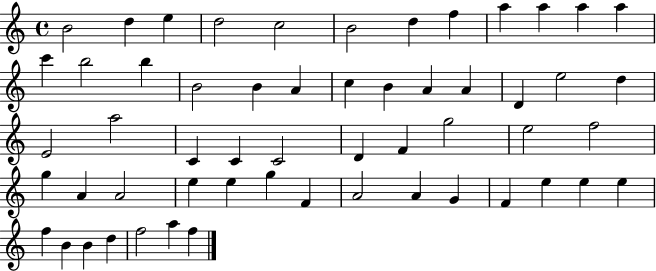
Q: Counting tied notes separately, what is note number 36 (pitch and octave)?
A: G5